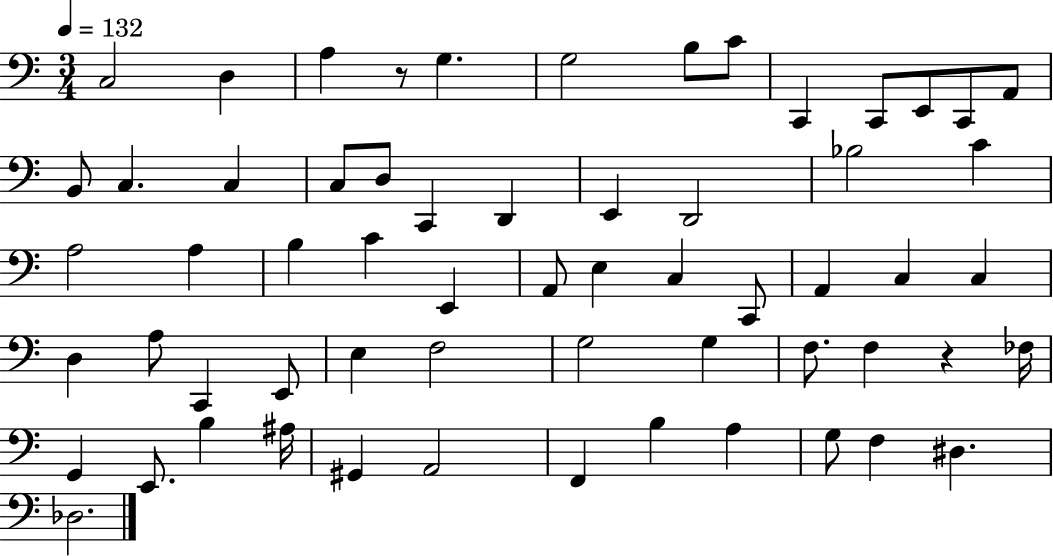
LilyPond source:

{
  \clef bass
  \numericTimeSignature
  \time 3/4
  \key c \major
  \tempo 4 = 132
  c2 d4 | a4 r8 g4. | g2 b8 c'8 | c,4 c,8 e,8 c,8 a,8 | \break b,8 c4. c4 | c8 d8 c,4 d,4 | e,4 d,2 | bes2 c'4 | \break a2 a4 | b4 c'4 e,4 | a,8 e4 c4 c,8 | a,4 c4 c4 | \break d4 a8 c,4 e,8 | e4 f2 | g2 g4 | f8. f4 r4 fes16 | \break g,4 e,8. b4 ais16 | gis,4 a,2 | f,4 b4 a4 | g8 f4 dis4. | \break des2. | \bar "|."
}